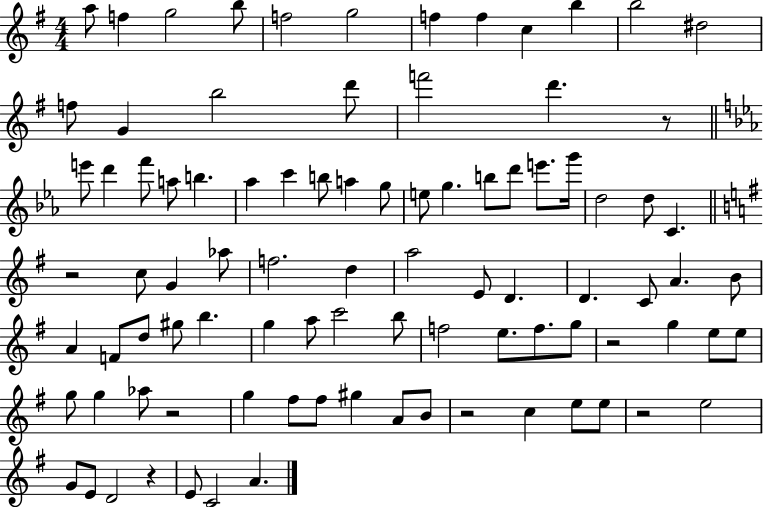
A5/e F5/q G5/h B5/e F5/h G5/h F5/q F5/q C5/q B5/q B5/h D#5/h F5/e G4/q B5/h D6/e F6/h D6/q. R/e E6/e D6/q F6/e A5/e B5/q. Ab5/q C6/q B5/e A5/q G5/e E5/e G5/q. B5/e D6/e E6/e. G6/s D5/h D5/e C4/q. R/h C5/e G4/q Ab5/e F5/h. D5/q A5/h E4/e D4/q. D4/q. C4/e A4/q. B4/e A4/q F4/e D5/e G#5/e B5/q. G5/q A5/e C6/h B5/e F5/h E5/e. F5/e. G5/e R/h G5/q E5/e E5/e G5/e G5/q Ab5/e R/h G5/q F#5/e F#5/e G#5/q A4/e B4/e R/h C5/q E5/e E5/e R/h E5/h G4/e E4/e D4/h R/q E4/e C4/h A4/q.